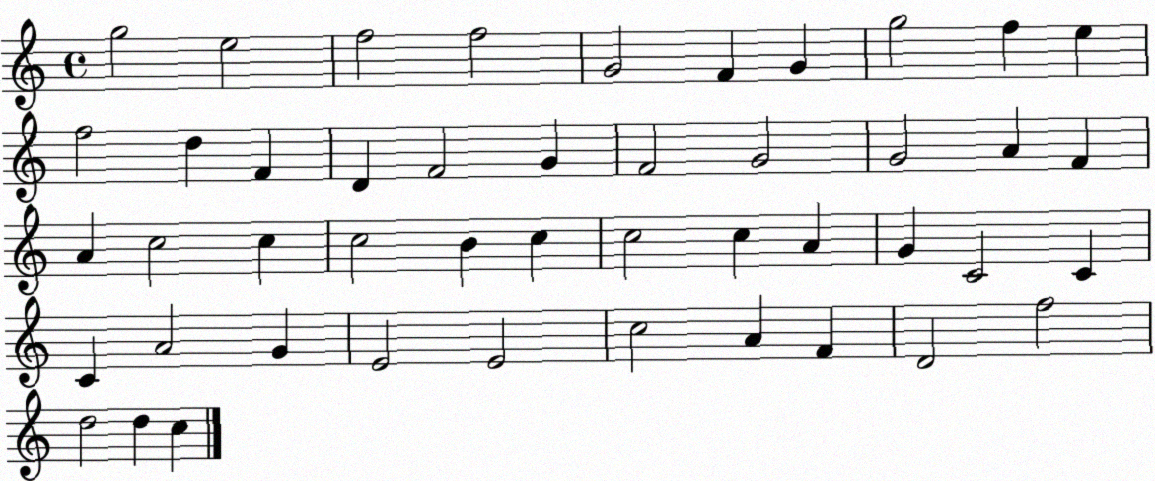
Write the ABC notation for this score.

X:1
T:
M:C
L:1/8
K:C
g4 e4 | f4 f4 | G4 F2 G2 | g4 f2 e2 |
f4 d2 F2 | D2 F4 G2 | F4 G4 | G4 A2 F2 |
A2 c4 c2 | c4 B2 c2 | c4 c2 A2 | G2 C4 C2 |
C2 A4 G2 | E4 E4 | c4 A2 F2 | D4 f4 |
d4 d2 c2 |]